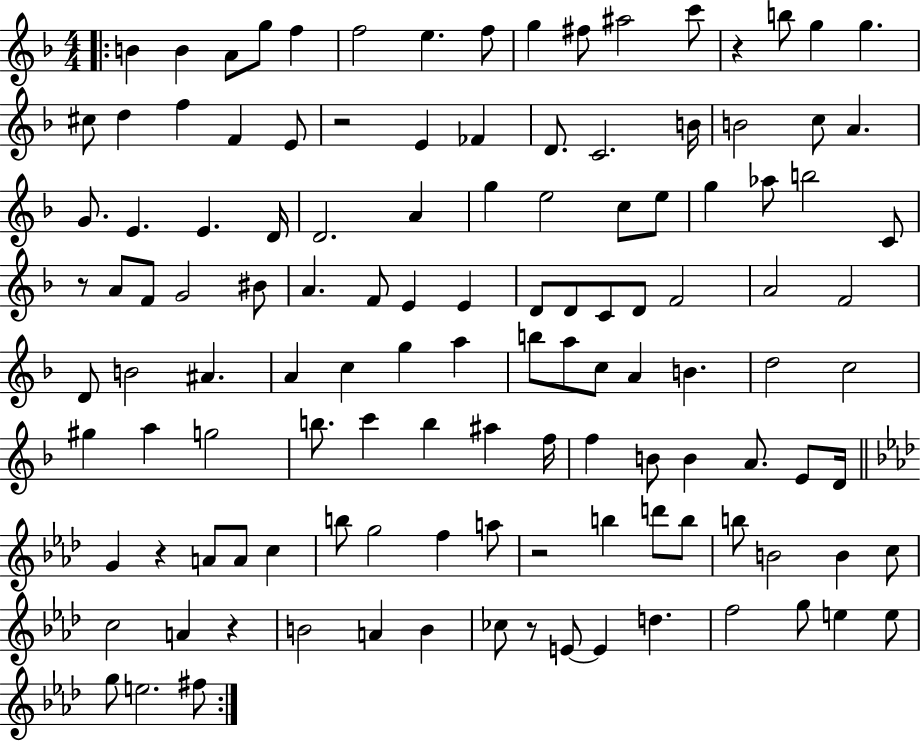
B4/q B4/q A4/e G5/e F5/q F5/h E5/q. F5/e G5/q F#5/e A#5/h C6/e R/q B5/e G5/q G5/q. C#5/e D5/q F5/q F4/q E4/e R/h E4/q Fb4/q D4/e. C4/h. B4/s B4/h C5/e A4/q. G4/e. E4/q. E4/q. D4/s D4/h. A4/q G5/q E5/h C5/e E5/e G5/q Ab5/e B5/h C4/e R/e A4/e F4/e G4/h B#4/e A4/q. F4/e E4/q E4/q D4/e D4/e C4/e D4/e F4/h A4/h F4/h D4/e B4/h A#4/q. A4/q C5/q G5/q A5/q B5/e A5/e C5/e A4/q B4/q. D5/h C5/h G#5/q A5/q G5/h B5/e. C6/q B5/q A#5/q F5/s F5/q B4/e B4/q A4/e. E4/e D4/s G4/q R/q A4/e A4/e C5/q B5/e G5/h F5/q A5/e R/h B5/q D6/e B5/e B5/e B4/h B4/q C5/e C5/h A4/q R/q B4/h A4/q B4/q Cb5/e R/e E4/e E4/q D5/q. F5/h G5/e E5/q E5/e G5/e E5/h. F#5/e